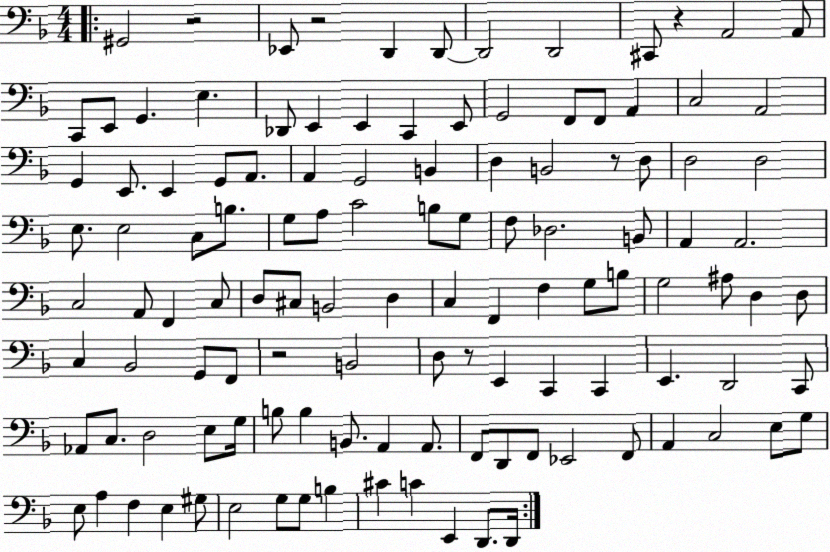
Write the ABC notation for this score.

X:1
T:
M:4/4
L:1/8
K:F clef=bass
|: ^G,,4 z4 | _E,, z4 D,,2 D,,- | D,,4 D,,4 | ^C,, z2 A,,4 A,, |
C,, E,, G,,3 E,3 | _D,, E,,2 E,,2 C,,2 E,, | G,,4 F,, F,, A,,2 | C,4 A,,4 |
G,,2 E,,3/2 E,,2 G,, A,,3/2 | A,,2 G,,4 =B,,2 | D,2 =B,,4 z D, | D,4 D,4 |
E,3/2 E,4 C, =B,3/2 | G, A, C4 =B, G, | F, _D,6 =B,, | A,,2 A,,6 |
C,4 A,, F,,2 C, | D, ^C, =B,,4 D,2 | C,2 F,,2 F,2 G, =B, | G,4 ^A, D,2 D, |
C,2 B,,4 G,, F,, | z4 =B,,4 | D, z E,,2 C,,2 C,,2 | E,,3 D,,4 C,, |
_A,, C,3/2 D,4 E, G,/2 | =B, =B,2 =B,,3/2 A,,2 A,,3/2 | F,, D,, F,, _E,,4 F,, | A,,2 C,4 E, G, |
E, A,2 F,2 E,2 ^G, | E,4 G, G, =B,2 | ^C2 =C2 E,,2 D,,3/2 D,,/2 :|